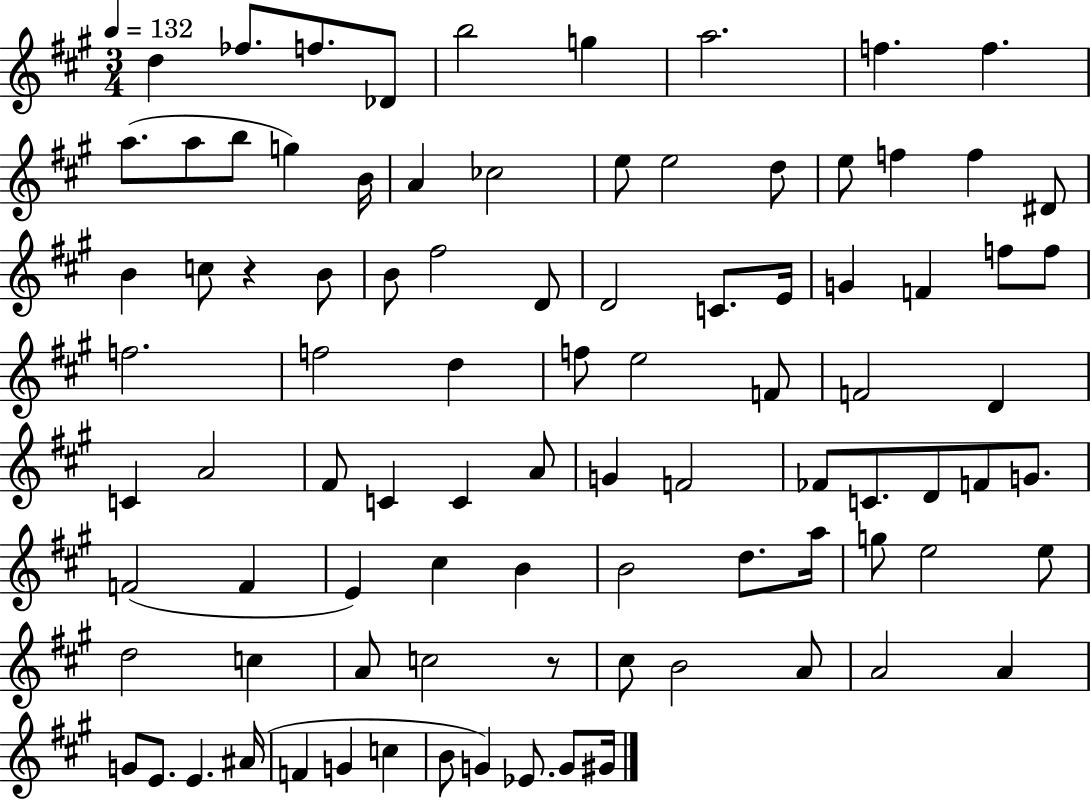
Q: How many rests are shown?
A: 2